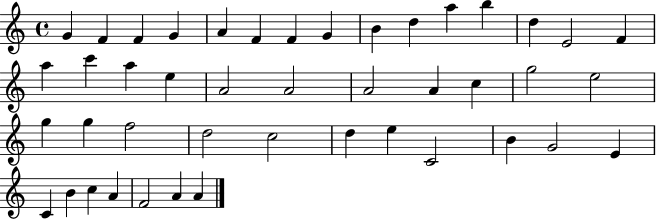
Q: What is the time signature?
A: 4/4